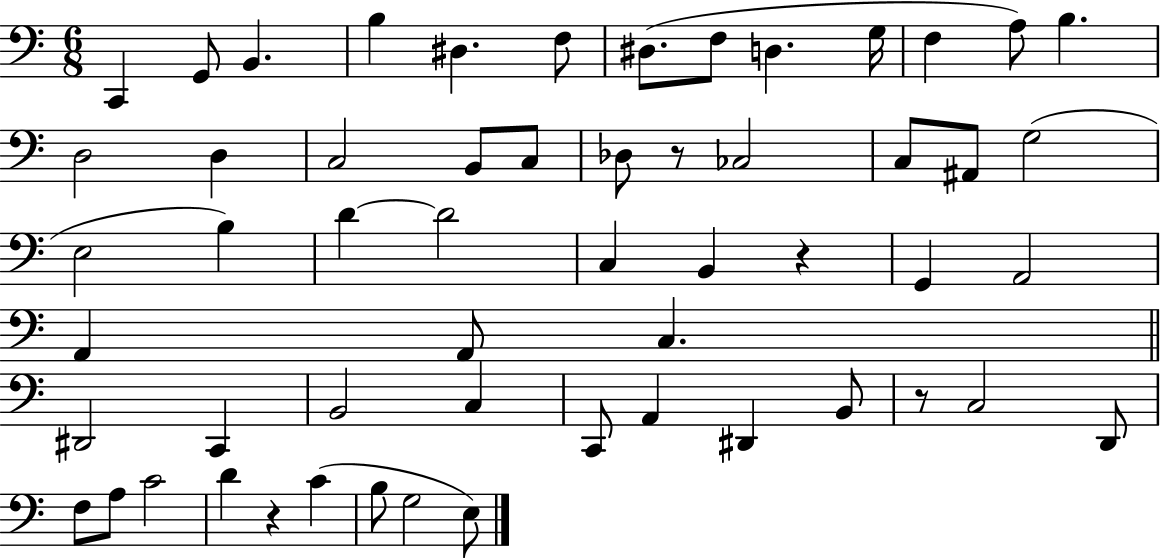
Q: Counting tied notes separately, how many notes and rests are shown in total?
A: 56